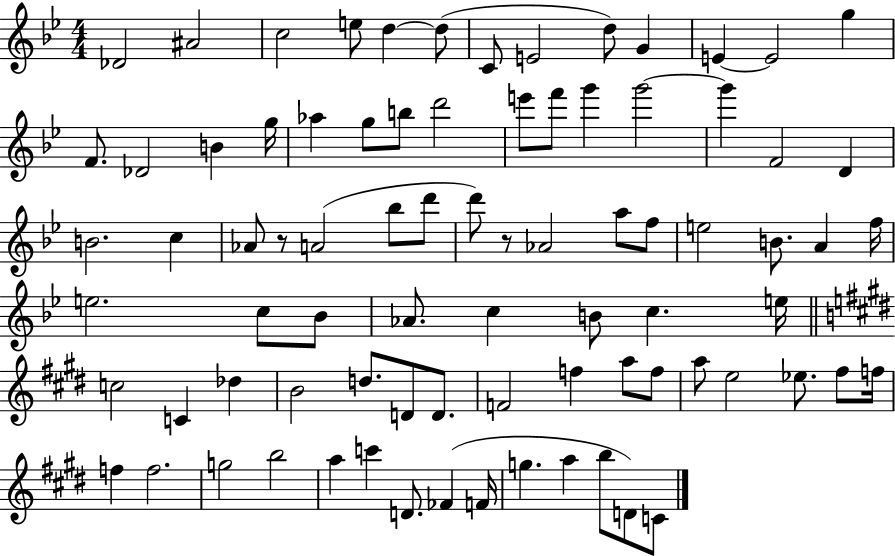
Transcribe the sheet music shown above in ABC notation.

X:1
T:
M:4/4
L:1/8
K:Bb
_D4 ^A4 | c4 =e d2- (d | C =E4 d) G2 | =E2- =E4 g2 |
F3/2 _D4 =B2 g/2 | _a2 g =b d'4 | =e' f' g'2 g'4- | g'2 F4 D2 |
=B6 c2 | _A z (=A4 b d' | d') z _A4 =a f | =e4 =B3/2 A2 f/2 |
=e6 c B | _A3/2 c2 =B c3 =e/2 ||
K:E
=c4 =C2 _d2 | B4 =d3/2 =D =D3/2 | =F4 =f2 a =f | a e4 _e3/2 f =f/2 |
=f2 =f6 | =g4 b4 | a2 =c'2 =D3/2 (_F2 =F/2 | =g3 a2 b =D) =C |]